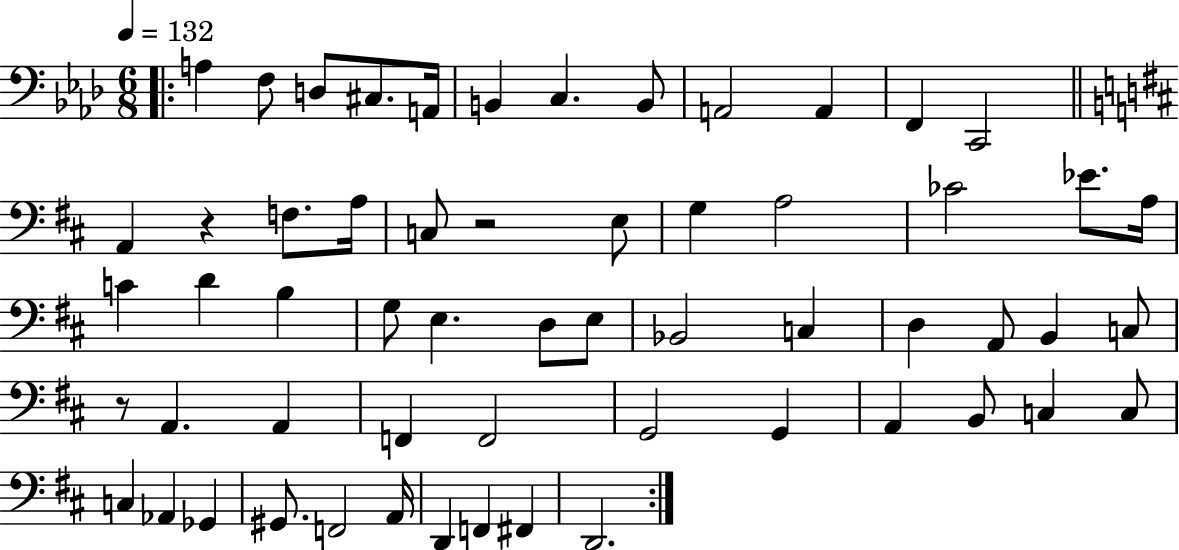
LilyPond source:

{
  \clef bass
  \numericTimeSignature
  \time 6/8
  \key aes \major
  \tempo 4 = 132
  \repeat volta 2 { \bar ".|:" a4 f8 d8 cis8. a,16 | b,4 c4. b,8 | a,2 a,4 | f,4 c,2 | \break \bar "||" \break \key d \major a,4 r4 f8. a16 | c8 r2 e8 | g4 a2 | ces'2 ees'8. a16 | \break c'4 d'4 b4 | g8 e4. d8 e8 | bes,2 c4 | d4 a,8 b,4 c8 | \break r8 a,4. a,4 | f,4 f,2 | g,2 g,4 | a,4 b,8 c4 c8 | \break c4 aes,4 ges,4 | gis,8. f,2 a,16 | d,4 f,4 fis,4 | d,2. | \break }
}